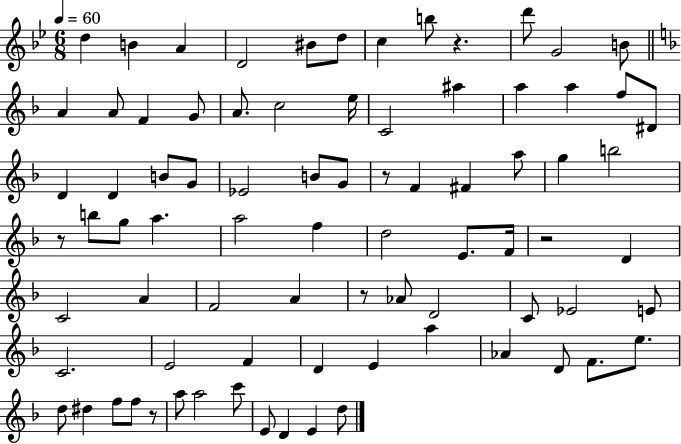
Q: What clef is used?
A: treble